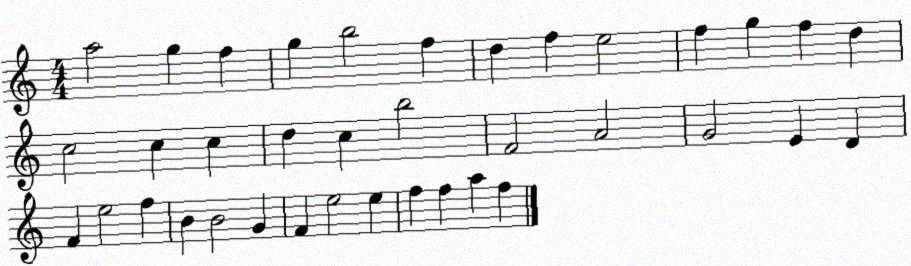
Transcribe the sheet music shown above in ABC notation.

X:1
T:
M:4/4
L:1/8
K:C
a4 g2 f2 | g2 b4 f2 | d2 f2 e4 | f2 g2 f2 d2 |
c4 c2 c2 | d2 c2 b4 | F4 A4 | G4 E2 D2 |
F2 e4 f2 | B2 B4 G2 | F2 e4 e2 | f2 f2 a2 f2 |]